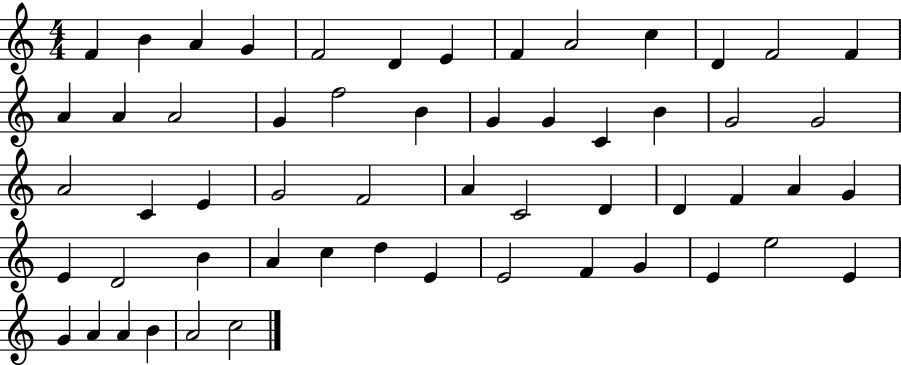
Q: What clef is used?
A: treble